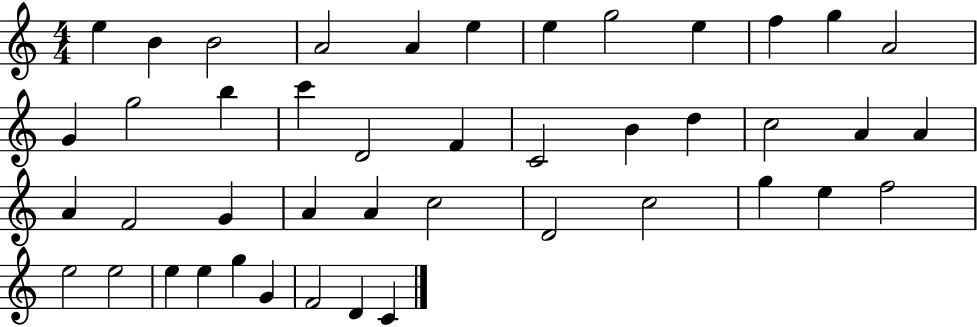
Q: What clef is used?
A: treble